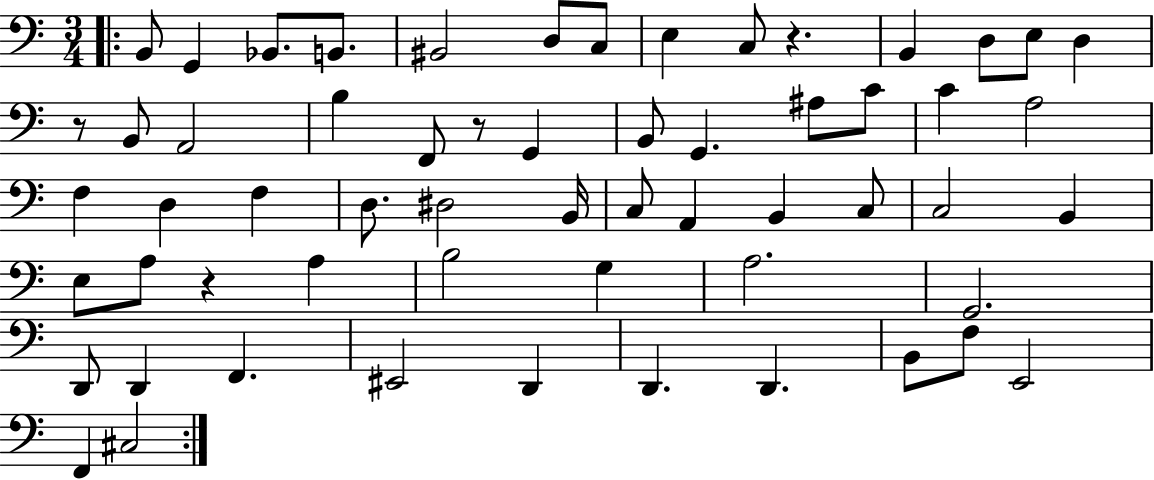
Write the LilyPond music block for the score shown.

{
  \clef bass
  \numericTimeSignature
  \time 3/4
  \key c \major
  \repeat volta 2 { \bar ".|:" b,8 g,4 bes,8. b,8. | bis,2 d8 c8 | e4 c8 r4. | b,4 d8 e8 d4 | \break r8 b,8 a,2 | b4 f,8 r8 g,4 | b,8 g,4. ais8 c'8 | c'4 a2 | \break f4 d4 f4 | d8. dis2 b,16 | c8 a,4 b,4 c8 | c2 b,4 | \break e8 a8 r4 a4 | b2 g4 | a2. | g,2. | \break d,8 d,4 f,4. | eis,2 d,4 | d,4. d,4. | b,8 f8 e,2 | \break f,4 cis2 | }
}